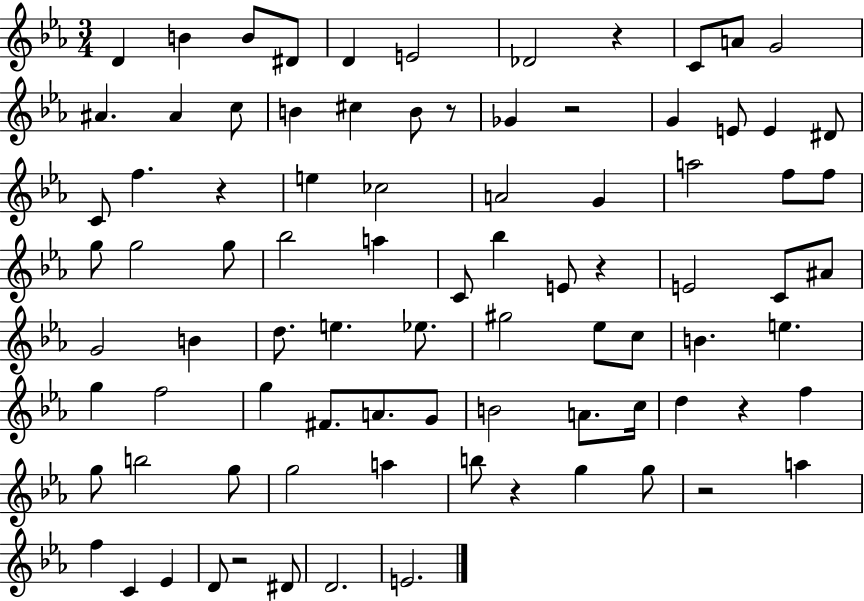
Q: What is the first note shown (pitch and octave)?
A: D4